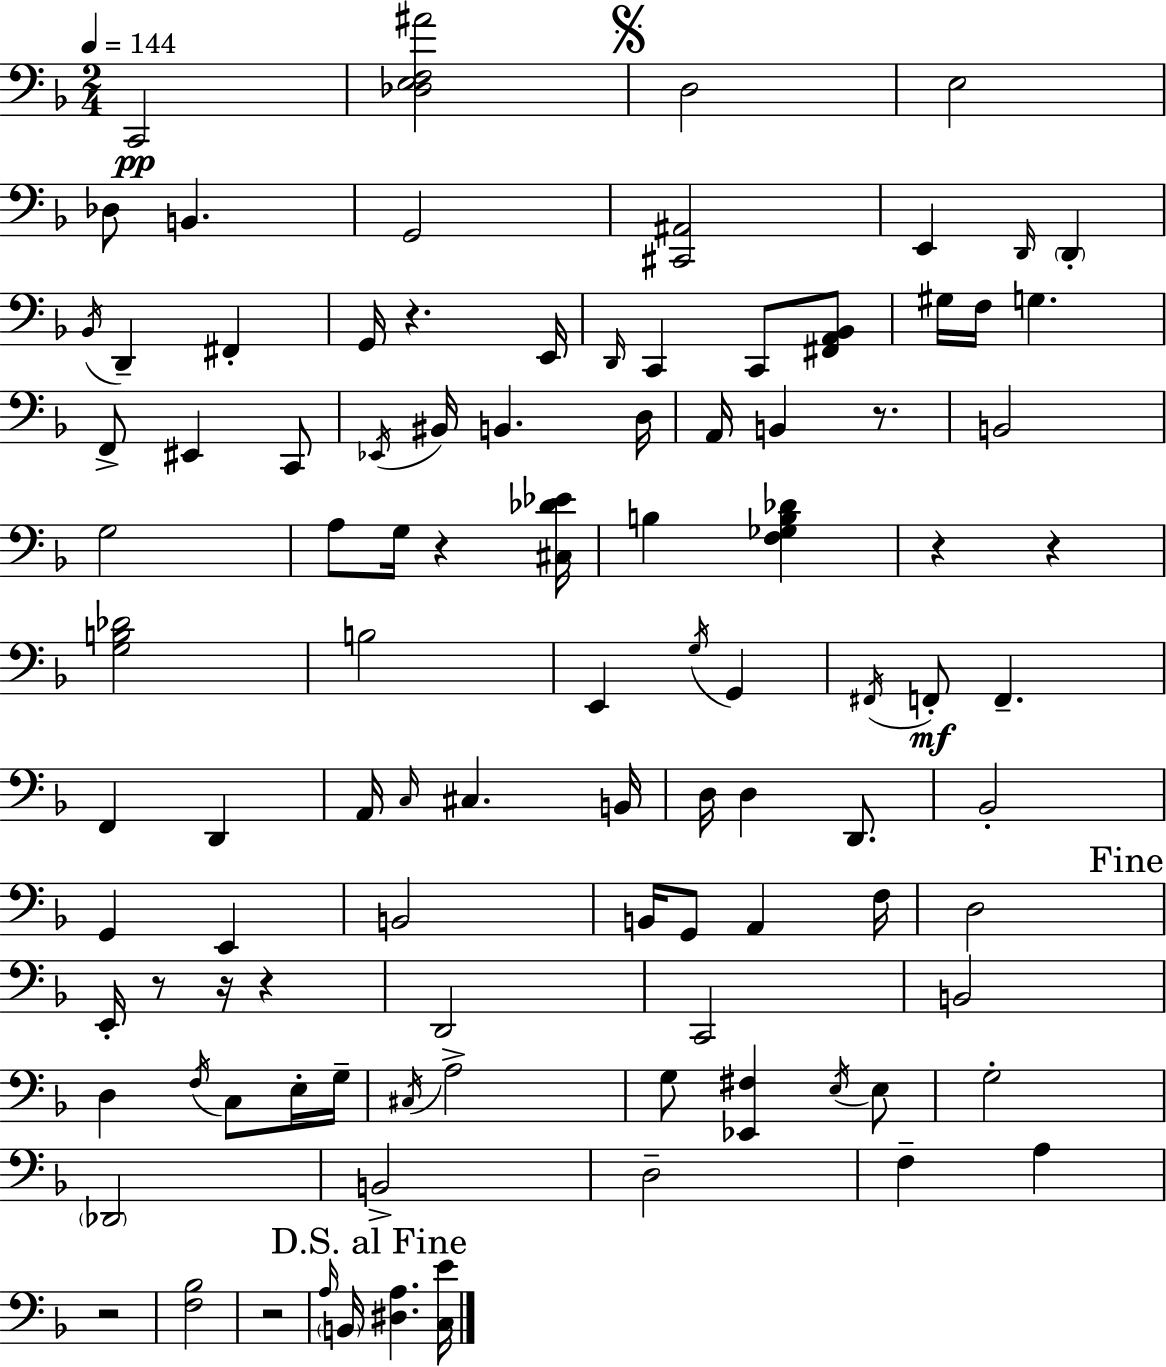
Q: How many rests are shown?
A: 10